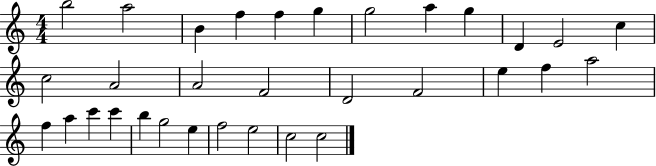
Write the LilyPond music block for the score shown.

{
  \clef treble
  \numericTimeSignature
  \time 4/4
  \key c \major
  b''2 a''2 | b'4 f''4 f''4 g''4 | g''2 a''4 g''4 | d'4 e'2 c''4 | \break c''2 a'2 | a'2 f'2 | d'2 f'2 | e''4 f''4 a''2 | \break f''4 a''4 c'''4 c'''4 | b''4 g''2 e''4 | f''2 e''2 | c''2 c''2 | \break \bar "|."
}